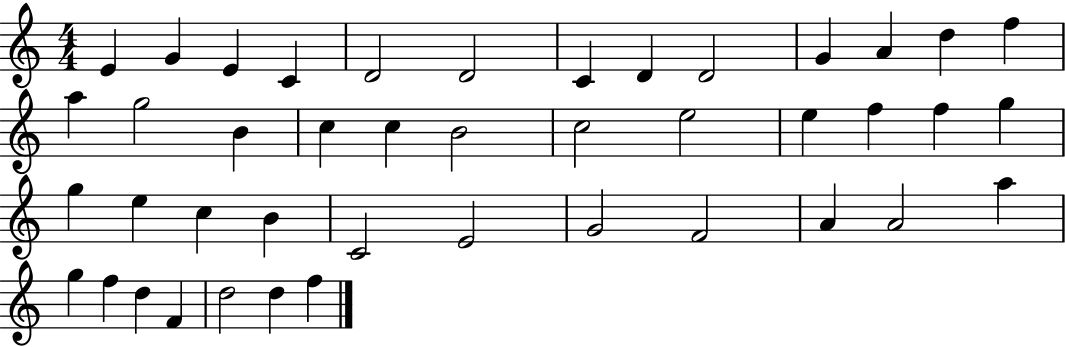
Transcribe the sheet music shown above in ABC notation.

X:1
T:
M:4/4
L:1/8
K:C
E2 G2 E2 C2 | D4 D4 | C2 D2 D4 | G2 A2 d2 f2 |
a2 g4 B2 | c2 c2 B4 | c4 e4 | e2 f2 f2 g2 |
g2 e2 c2 B2 | C4 E4 | G4 F4 | A2 A4 a2 |
g2 f2 d2 F2 | d4 d2 f2 |]